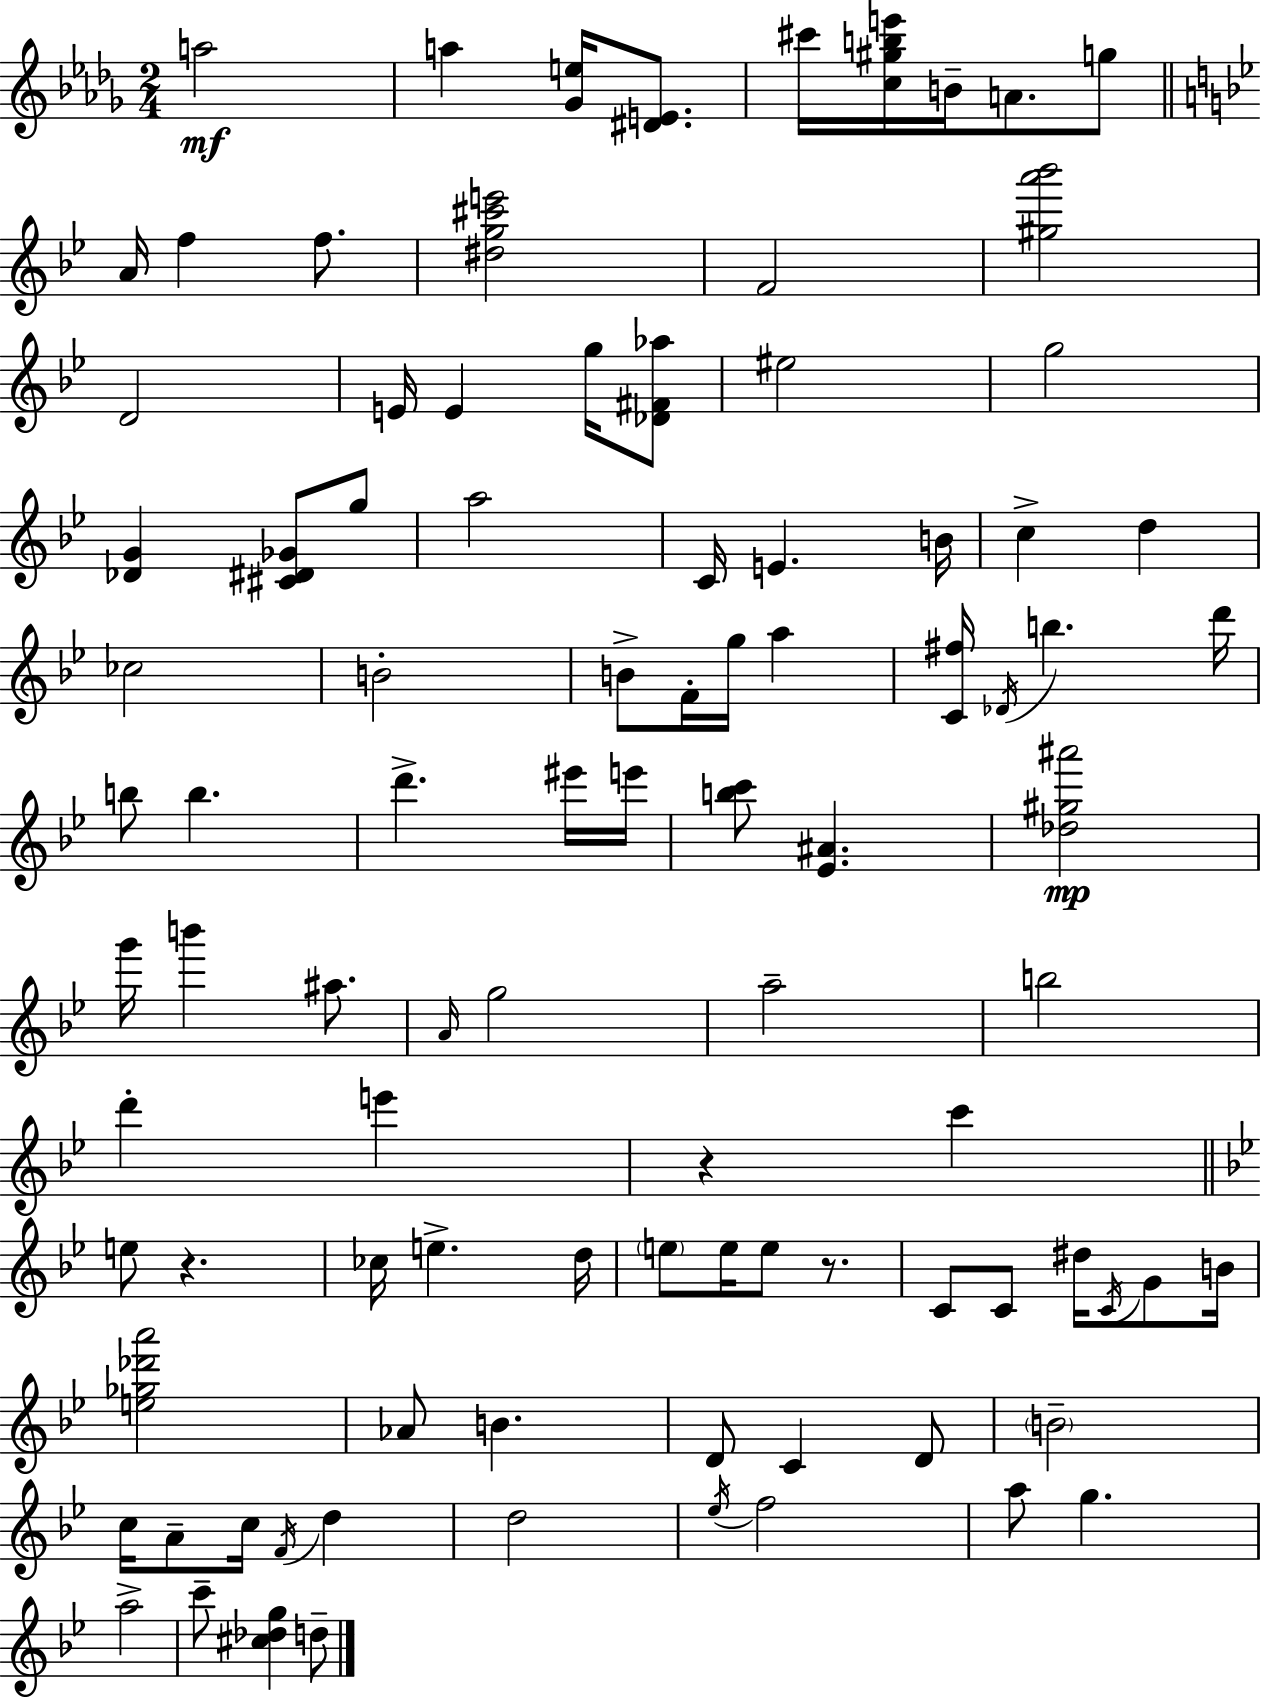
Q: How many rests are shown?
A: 3